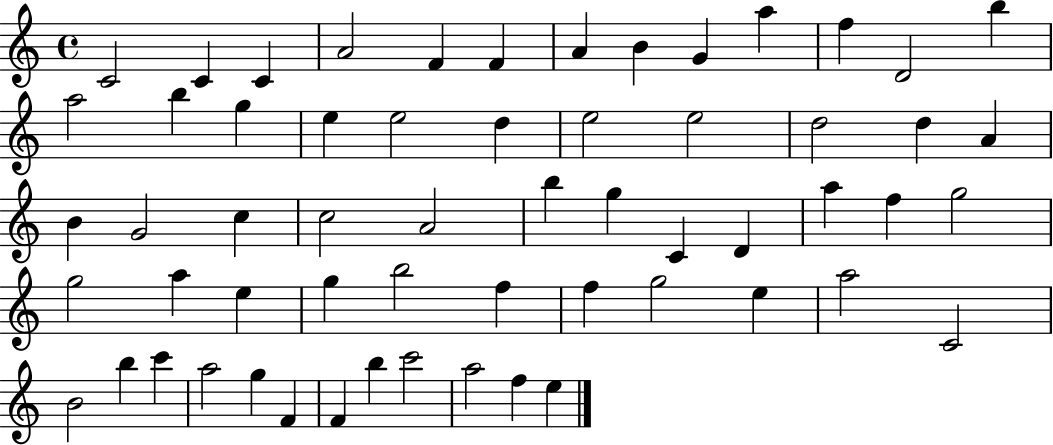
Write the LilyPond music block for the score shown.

{
  \clef treble
  \time 4/4
  \defaultTimeSignature
  \key c \major
  c'2 c'4 c'4 | a'2 f'4 f'4 | a'4 b'4 g'4 a''4 | f''4 d'2 b''4 | \break a''2 b''4 g''4 | e''4 e''2 d''4 | e''2 e''2 | d''2 d''4 a'4 | \break b'4 g'2 c''4 | c''2 a'2 | b''4 g''4 c'4 d'4 | a''4 f''4 g''2 | \break g''2 a''4 e''4 | g''4 b''2 f''4 | f''4 g''2 e''4 | a''2 c'2 | \break b'2 b''4 c'''4 | a''2 g''4 f'4 | f'4 b''4 c'''2 | a''2 f''4 e''4 | \break \bar "|."
}